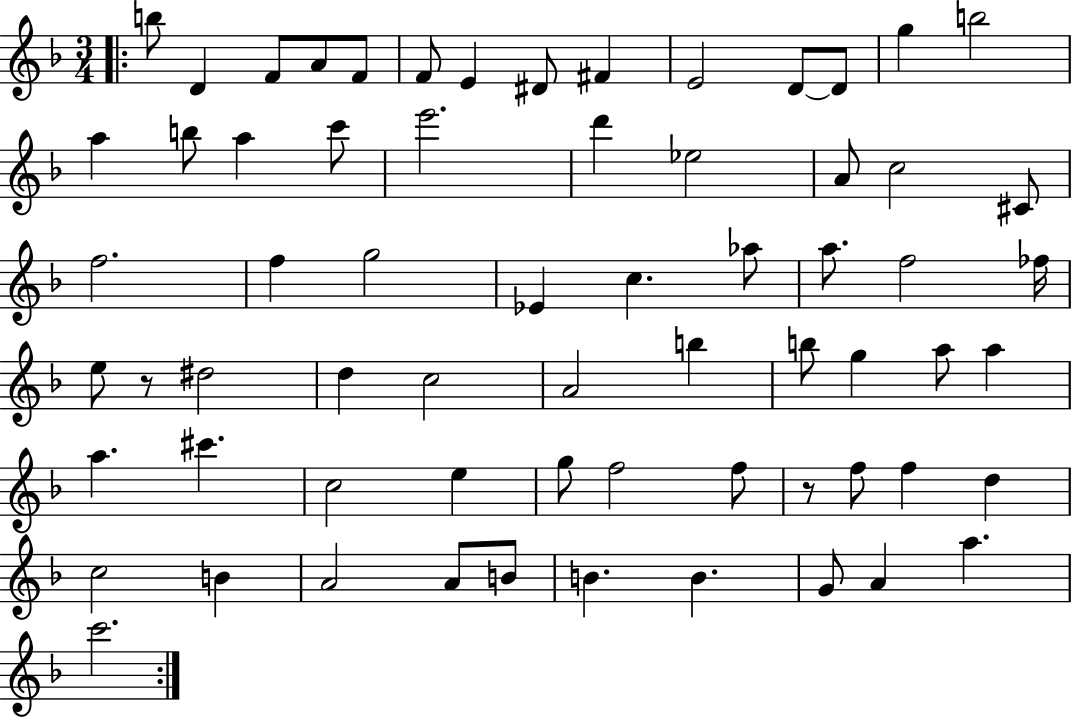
B5/e D4/q F4/e A4/e F4/e F4/e E4/q D#4/e F#4/q E4/h D4/e D4/e G5/q B5/h A5/q B5/e A5/q C6/e E6/h. D6/q Eb5/h A4/e C5/h C#4/e F5/h. F5/q G5/h Eb4/q C5/q. Ab5/e A5/e. F5/h Fb5/s E5/e R/e D#5/h D5/q C5/h A4/h B5/q B5/e G5/q A5/e A5/q A5/q. C#6/q. C5/h E5/q G5/e F5/h F5/e R/e F5/e F5/q D5/q C5/h B4/q A4/h A4/e B4/e B4/q. B4/q. G4/e A4/q A5/q. C6/h.